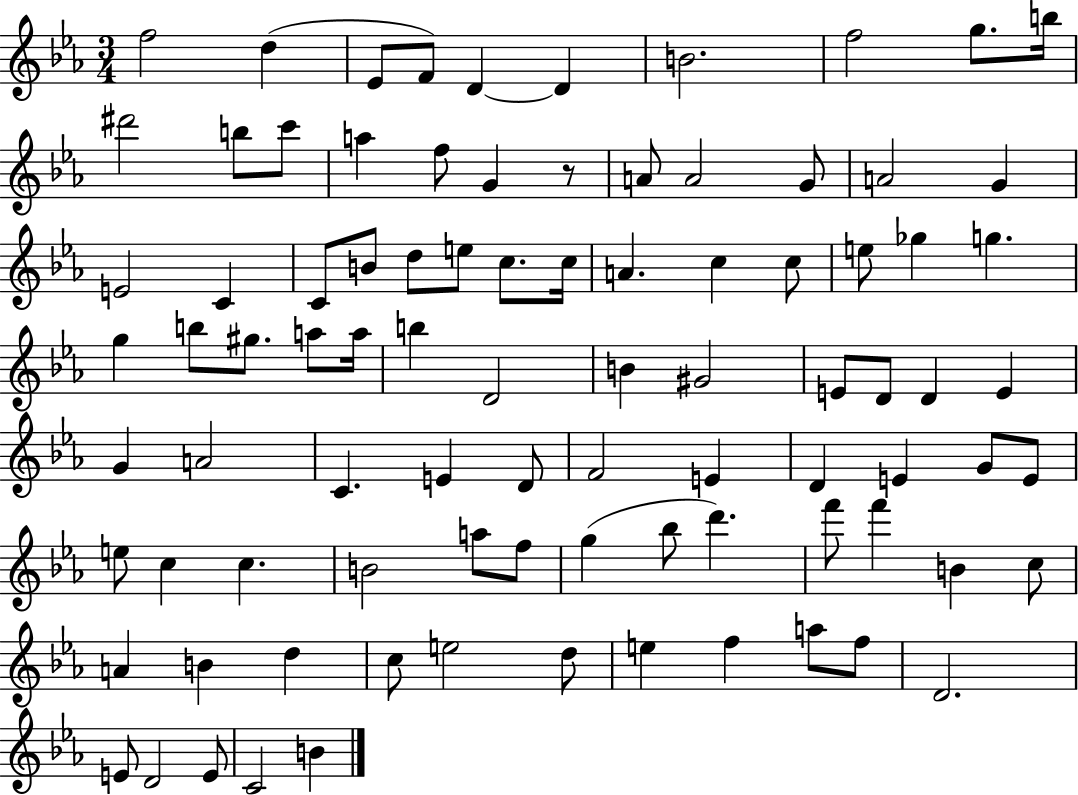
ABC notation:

X:1
T:
M:3/4
L:1/8
K:Eb
f4 (d2 | E F) D2- D2 | =B6 | f4 g3/2 =b/2 |
^d'4 =b c' | =a2 f G2 z | =A =A4 G | =A4 G2 |
=E4 C2 | C =B d =e c3/2 c/2 | =A3 c2 c | =e _g2 =g3 |
g2 =b ^g3/2 =a =a/2 | =b2 D4 | =B2 ^G4 | =E D D2 =E2 |
G2 =A4 | C3 =E2 D | F4 =E2 | D2 =E2 G =E |
=e c2 c3 | =B4 =a f | (g2 b d'3) | f' f'2 =B2 c |
=A2 =B2 d2 | c =e4 d | =e2 f2 =a f | D6 |
=E D4 =E | C4 =B2 |]